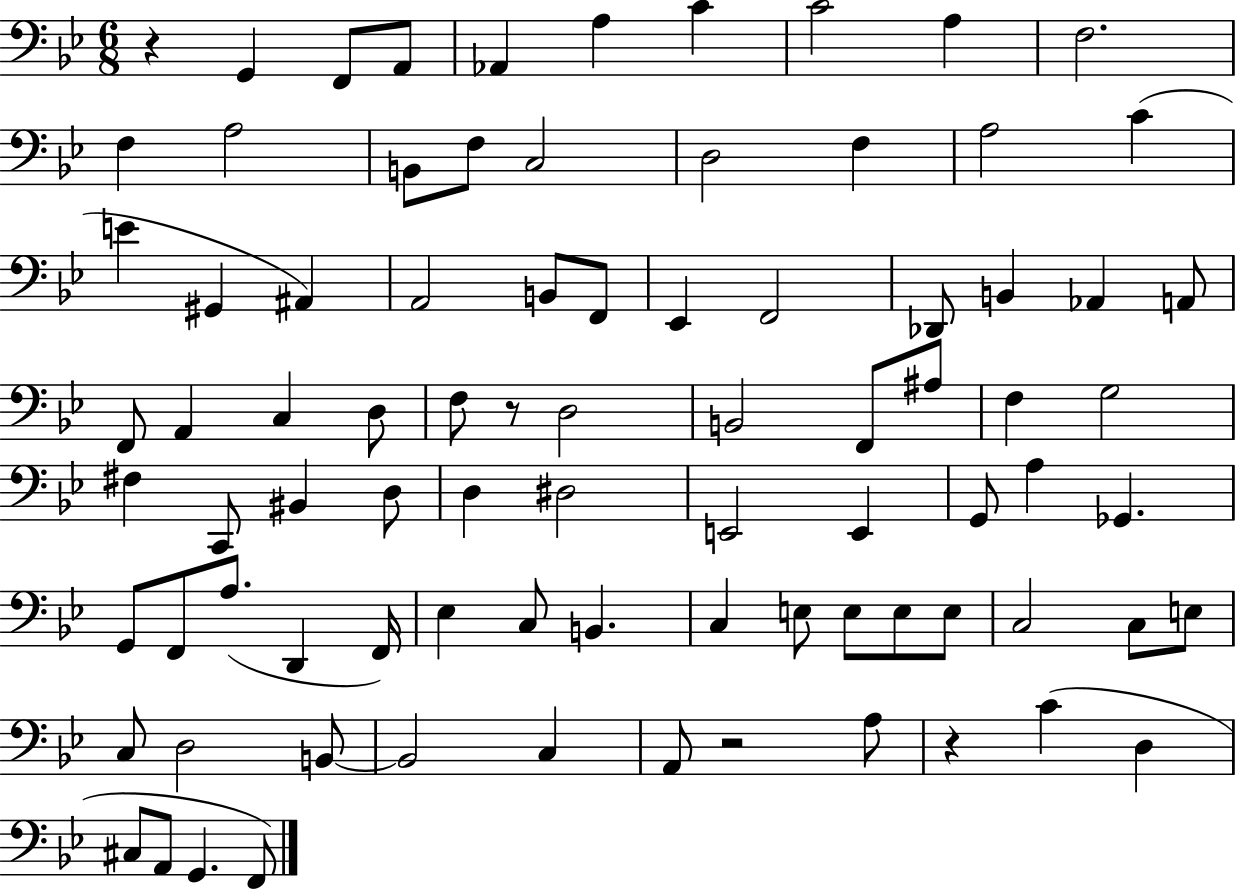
X:1
T:
M:6/8
L:1/8
K:Bb clef=bass
z2 G,,2 F,, A,, | _A,,2 =A,2 C2 | C4 A,2 | F,6 |
F,2 A,4 | =B,, F, C,4 | D,4 F,2 | A,4 (C2 |
=E2 ^G,,2 ^A,,2) | A,,4 =B,, F,, | E,,2 F,,4 | _D,, =B,,2 _A,,2 =A,, |
F,, A,,2 C,2 D, | F, z D,4 | =B,,4 F,, ^A, | F,2 G,4 |
^F,2 C,, ^B,,2 D, | D,2 ^D,4 | =E,,4 =E,,2 | G,, A,2 _G,,3 |
G,, F,, (A,3/2 D,,2 F,,/2) | E,2 C, =B,,3 | C,2 =E, =E, =E, =E, | C,4 C, =E, |
C, D,4 =B,,- | =B,,4 C,2 | A,, z4 A, | z2 (C2 D,2 |
^C, A,, G,,3 F,,) |]